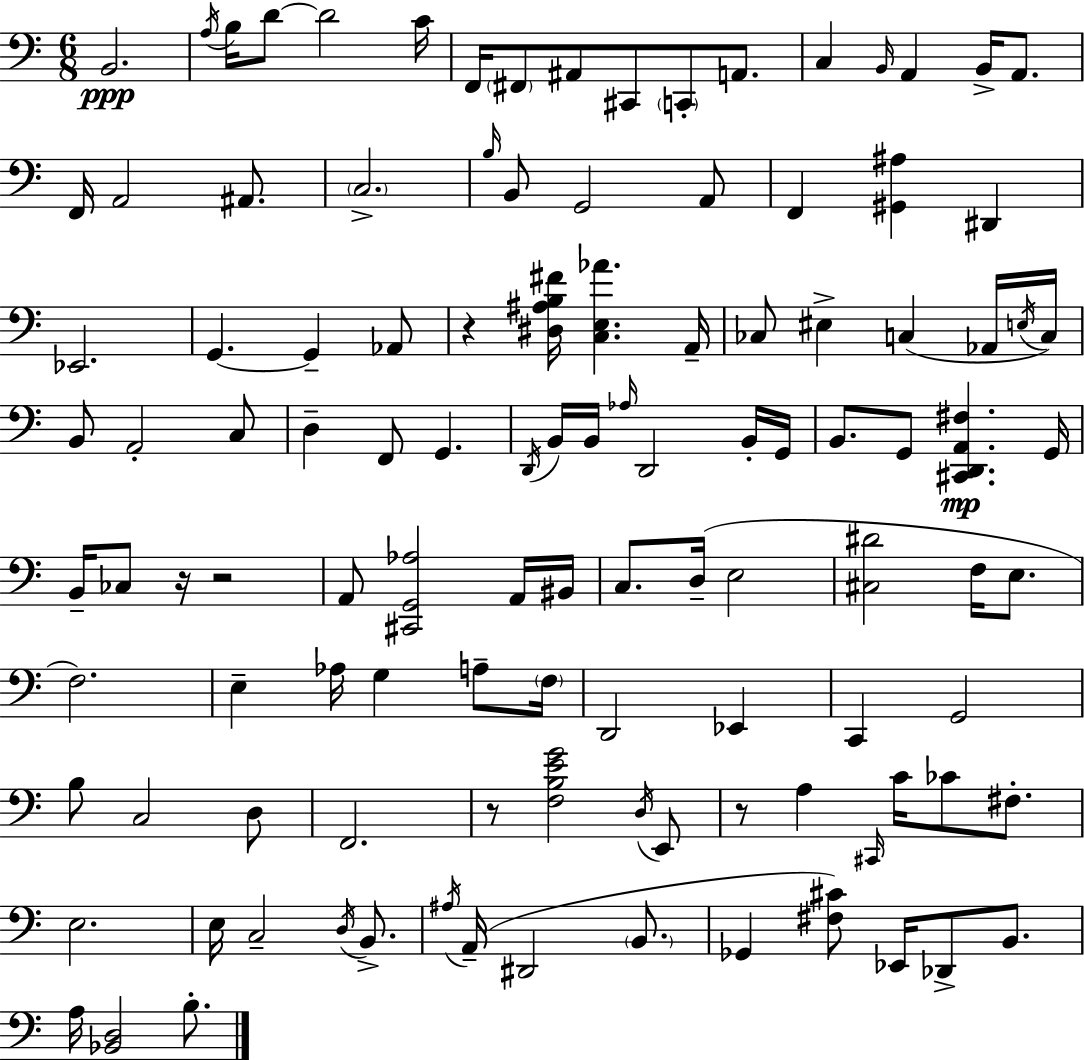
X:1
T:
M:6/8
L:1/8
K:Am clef=bass
!ppp!B,,6 | {/A,/2} B,/2 D- D4 C/2 | F,,/2 ^F,, ^A,, ^C,, .=C,, =A,,3/2 | C,2 {B,,/2} A,,2 !accent!B,,/2 A,,3/2 |
F,,/2 A,,4 ^A,,3/2 | !accent!C,6 | {B,/2} B,, G,,4 A,, | F,,2 [^G,,^A,]2 ^D,,2 |
_E,,6 | G,,3- !tenuto!G,,2 _A,, | z2 [^D,^A,B,^F]/2 [C,E,_A]3 !tenuto!=A,,/2 | _C, !accent!^E,2 (=C,2 _A,,/2 {/=E,/2} =C,/2) |
B,, .A,,4 C, | !tenuto!D,2 F,, G,,3 | {/D,,/2} B,,/2 B,,/2 {_A,/2} D,,4 .B,,/2 G,,/2 | B,,3/2 G,, !mp![^C,,D,,A,,^F,]3 G,,/2 |
!tenuto!B,,/2 _C, z/2 z4 | A,, [^C,,G,,_A,]4 =A,,/2 ^B,,/2 | C,3/2 (!tenuto!D,/2 E,4 | [^C,^D]4 F,/2 E,3/2 |
F,6) | !tenuto!E,2 _A,/2 G,2 !tenuto!=A, F,/2 | D,,4 _E,,2 | C,,2 G,,4 |
B, C,4 D, | F,,6 | z [F,B,EG]4 {/D,/2} E,, | z A,2 {^C,,/2} =C/2 _C .^F,3/2 |
E,6 | E,/2 !tenuto!C,4 {/D,/2} !accent!B,,3/2 | {/^A,/2} (!tenuto!=A,,/2 ^D,,4 B,,3/2 | _G,,2 [^F,^C]) _E,,/2 !accent!_D,, B,,3/2 |
A,/2 [_B,,D,]4 .=B,3/2 |]